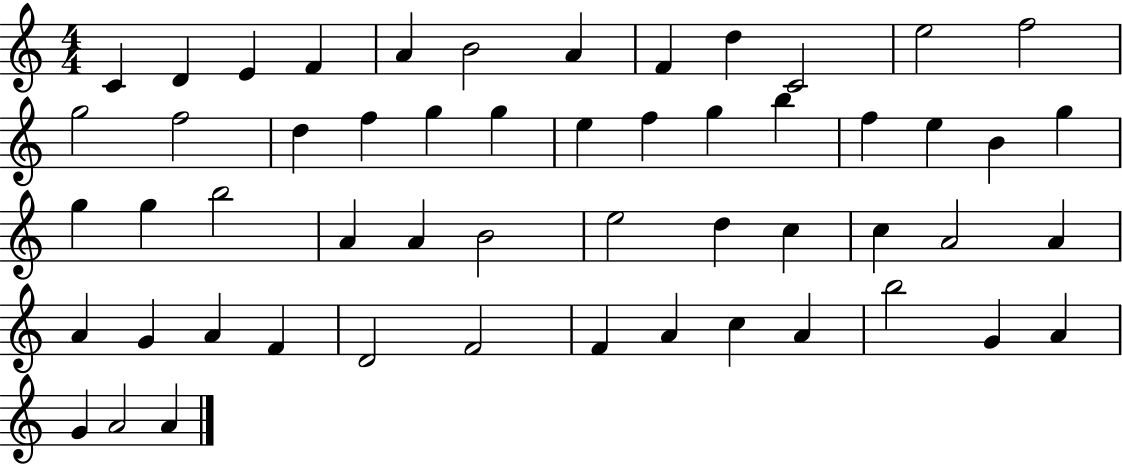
{
  \clef treble
  \numericTimeSignature
  \time 4/4
  \key c \major
  c'4 d'4 e'4 f'4 | a'4 b'2 a'4 | f'4 d''4 c'2 | e''2 f''2 | \break g''2 f''2 | d''4 f''4 g''4 g''4 | e''4 f''4 g''4 b''4 | f''4 e''4 b'4 g''4 | \break g''4 g''4 b''2 | a'4 a'4 b'2 | e''2 d''4 c''4 | c''4 a'2 a'4 | \break a'4 g'4 a'4 f'4 | d'2 f'2 | f'4 a'4 c''4 a'4 | b''2 g'4 a'4 | \break g'4 a'2 a'4 | \bar "|."
}